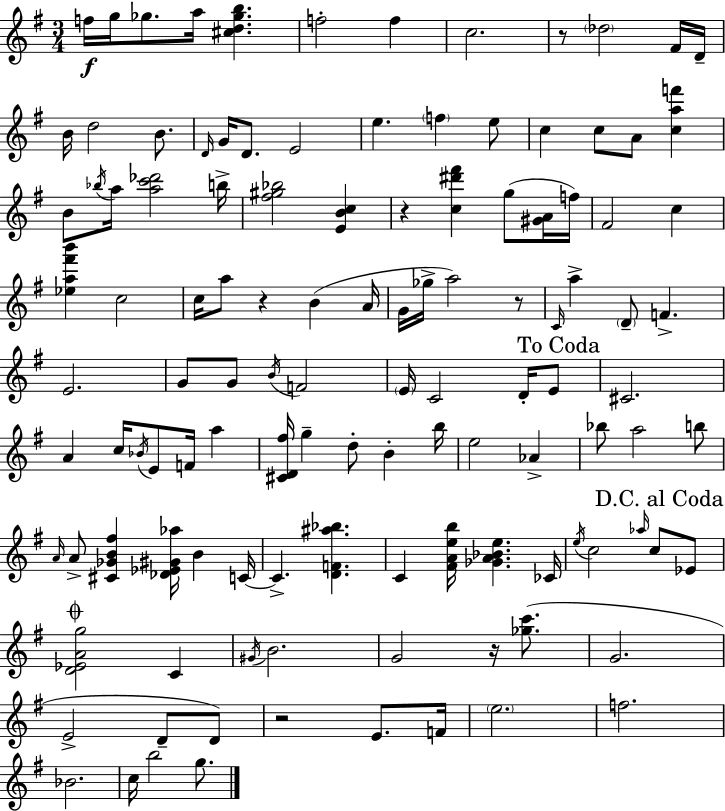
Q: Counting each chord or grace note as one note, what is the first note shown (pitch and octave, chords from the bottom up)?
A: F5